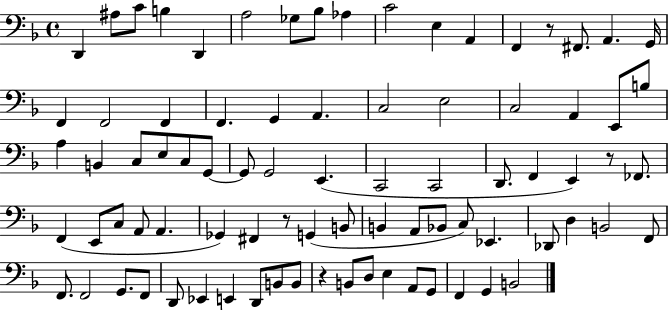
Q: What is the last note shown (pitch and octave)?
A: B2